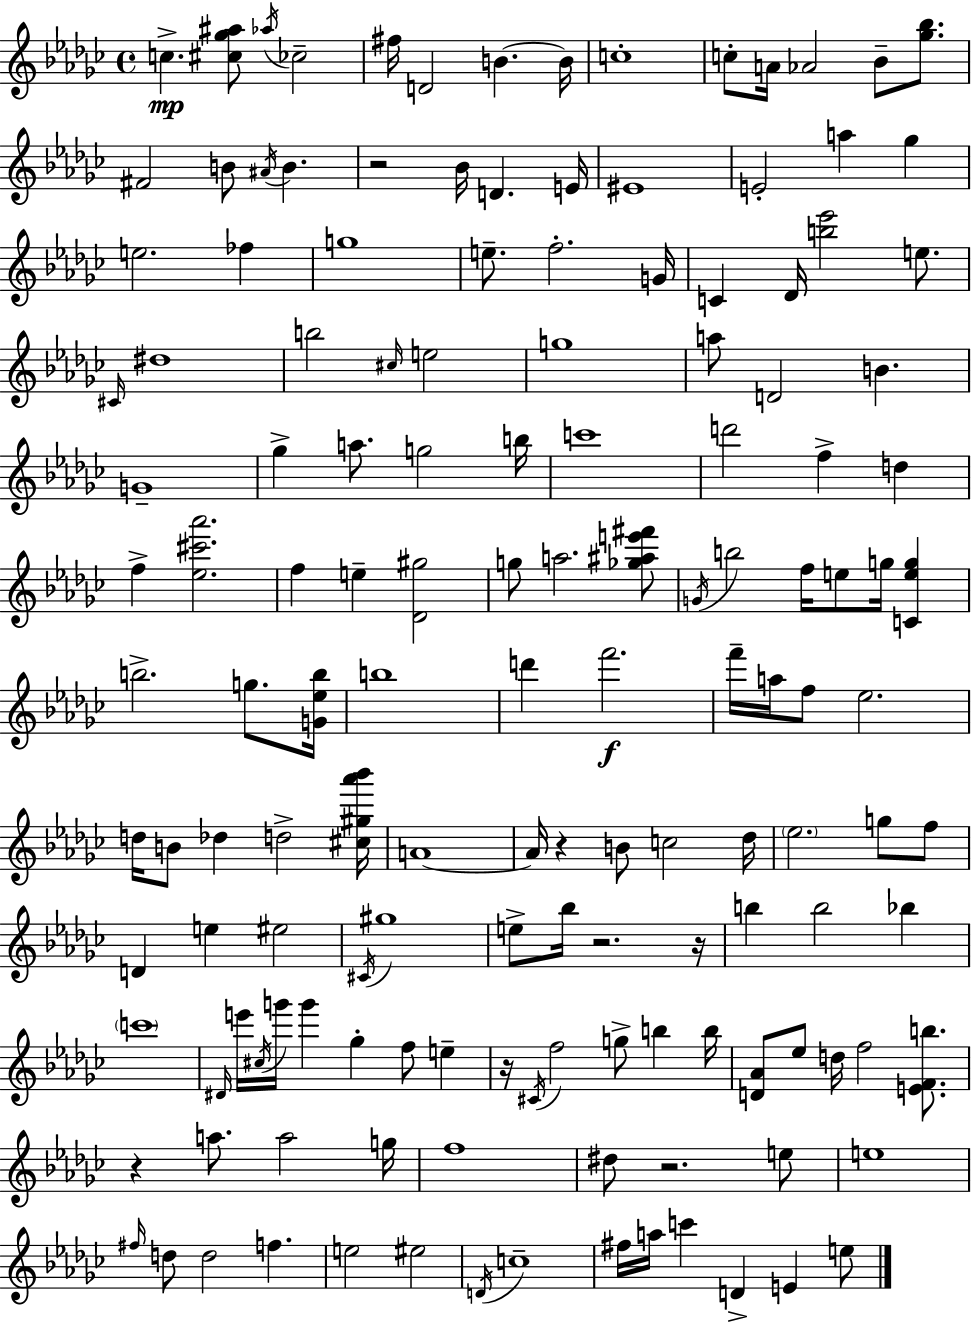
C5/q. [C#5,Gb5,A#5]/e {Ab5/s} Cb5/h F#5/s D4/h B4/q. B4/s C5/w C5/e A4/s Ab4/h Bb4/e [Gb5,Bb5]/e. F#4/h B4/e {A#4/s} B4/q. R/h Bb4/s D4/q. E4/s E#4/w E4/h A5/q Gb5/q E5/h. Fb5/q G5/w E5/e. F5/h. G4/s C4/q Db4/s [B5,Eb6]/h E5/e. {C#4/s} D#5/w B5/h {C#5/s} E5/h G5/w A5/e D4/h B4/q. G4/w Gb5/q A5/e. G5/h B5/s C6/w D6/h F5/q D5/q F5/q [Eb5,C#6,Ab6]/h. F5/q E5/q [Db4,G#5]/h G5/e A5/h. [Gb5,A#5,E6,F#6]/e {G4/s} B5/h F5/s E5/e G5/s [C4,E5,G5]/q B5/h. G5/e. [G4,Eb5,B5]/s B5/w D6/q F6/h. F6/s A5/s F5/e Eb5/h. D5/s B4/e Db5/q D5/h [C#5,G#5,Ab6,Bb6]/s A4/w A4/s R/q B4/e C5/h Db5/s Eb5/h. G5/e F5/e D4/q E5/q E#5/h {C#4/s} G#5/w E5/e Bb5/s R/h. R/s B5/q B5/h Bb5/q C6/w {D#4/s} E6/s {C#5/s} G6/s G6/q Gb5/q F5/e E5/q R/s {C#4/s} F5/h G5/e B5/q B5/s [D4,Ab4]/e Eb5/e D5/s F5/h [E4,F4,B5]/e. R/q A5/e. A5/h G5/s F5/w D#5/e R/h. E5/e E5/w {F#5/s} D5/e D5/h F5/q. E5/h E#5/h {D4/s} C5/w F#5/s A5/s C6/q D4/q E4/q E5/e